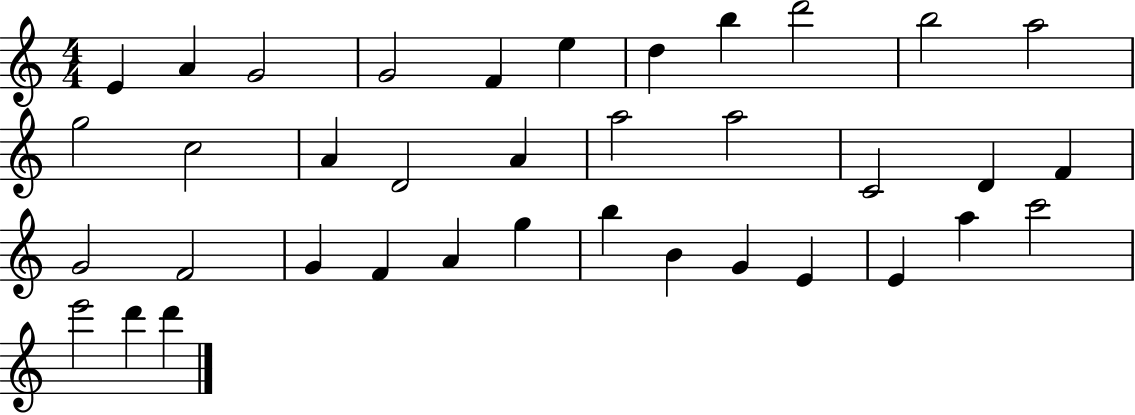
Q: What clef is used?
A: treble